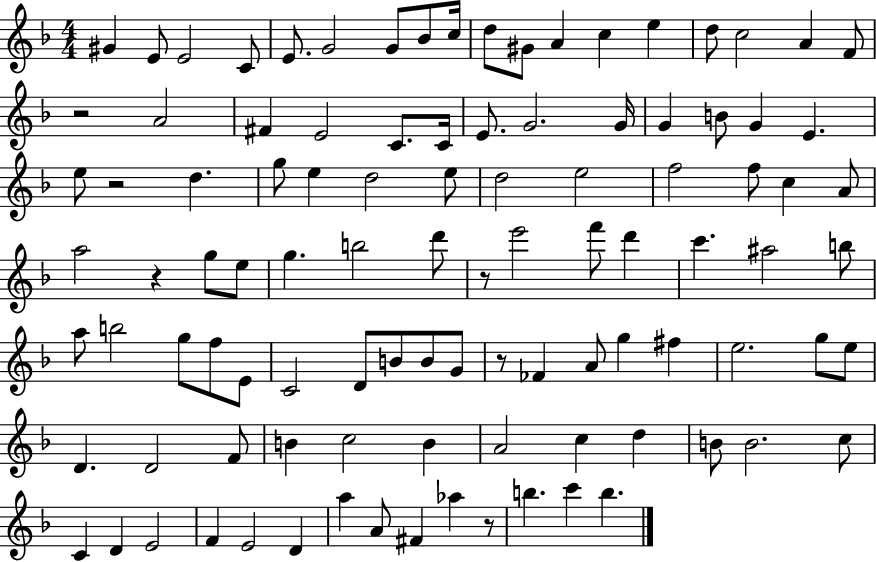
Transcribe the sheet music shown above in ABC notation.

X:1
T:
M:4/4
L:1/8
K:F
^G2 E E4 C | E3/2 G4 G B c/2 | d ^G A2 c2 e2 | d c4 A2 F |
z4 A4 | ^F2 E4 C3/2 C/2 | E3/2 G6 G/2 | G2 =B G2 E3 |
e z4 d3 | g e2 d4 e | d4 e4 | f4 f c2 A |
a4 z2 g e | g3 =b4 d' | z e'4 f' d'2 | c'3 ^a4 =b |
a =b4 g f E | C4 D =B =B G | z _F2 A g2 ^f2 | e6 g e |
D3 D4 F | =B2 c4 =B2 | A4 c2 d2 | =B =B6 c |
C2 D2 E4 | F2 E4 D2 | a2 A ^F2 _a2 z | =b3 c'2 =b3 |]